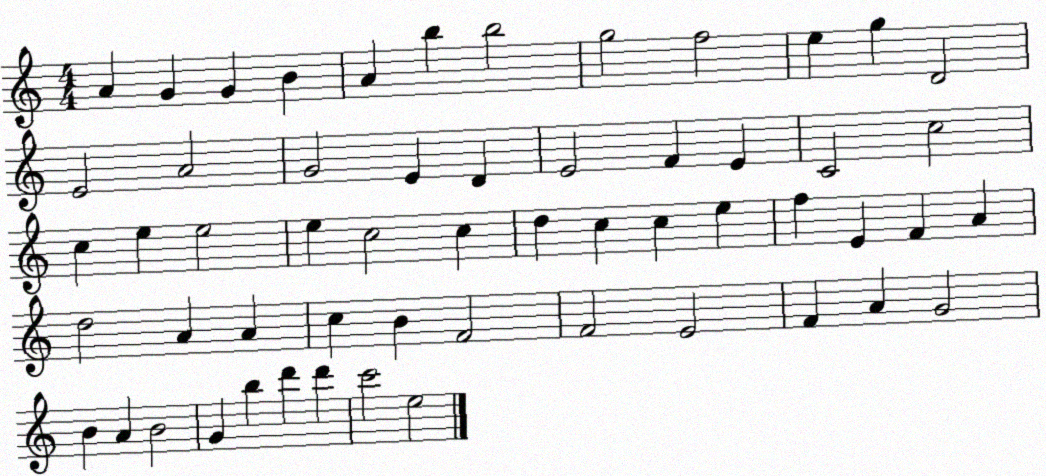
X:1
T:
M:4/4
L:1/8
K:C
A2 G2 G2 B2 | A2 b2 b4 | g4 f4 | e2 g2 D4 |
E4 A4 | G4 E2 D2 | E4 F2 E2 | C4 c4 |
c2 e2 e4 | e2 c4 c2 | d2 c2 c2 e2 | f2 E2 F2 A2 |
d4 A2 A2 | c2 B2 F4 | F4 E4 | F2 A2 G4 |
B2 A2 B4 | G2 b2 d'2 d'2 | c'4 e4 |]